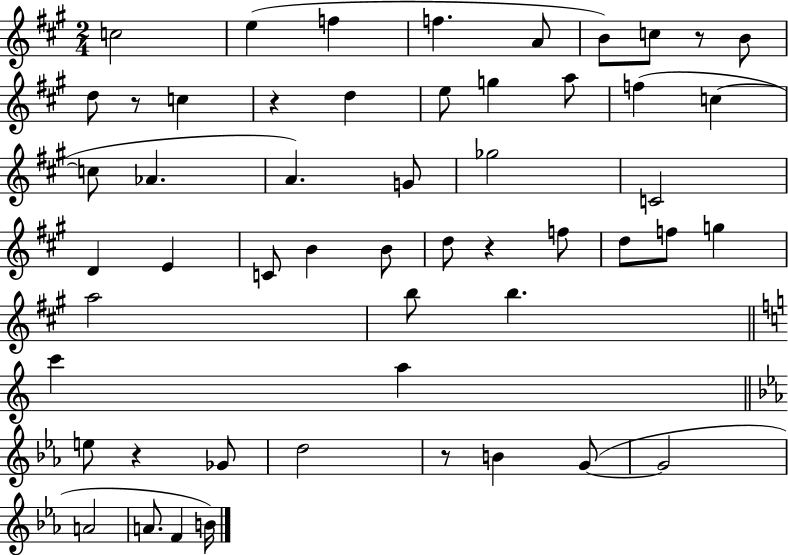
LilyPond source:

{
  \clef treble
  \numericTimeSignature
  \time 2/4
  \key a \major
  c''2 | e''4( f''4 | f''4. a'8 | b'8) c''8 r8 b'8 | \break d''8 r8 c''4 | r4 d''4 | e''8 g''4 a''8 | f''4( c''4~ | \break c''8 aes'4. | a'4.) g'8 | ges''2 | c'2 | \break d'4 e'4 | c'8 b'4 b'8 | d''8 r4 f''8 | d''8 f''8 g''4 | \break a''2 | b''8 b''4. | \bar "||" \break \key a \minor c'''4 a''4 | \bar "||" \break \key ees \major e''8 r4 ges'8 | d''2 | r8 b'4 g'8~( | g'2 | \break a'2 | a'8. f'4 b'16) | \bar "|."
}